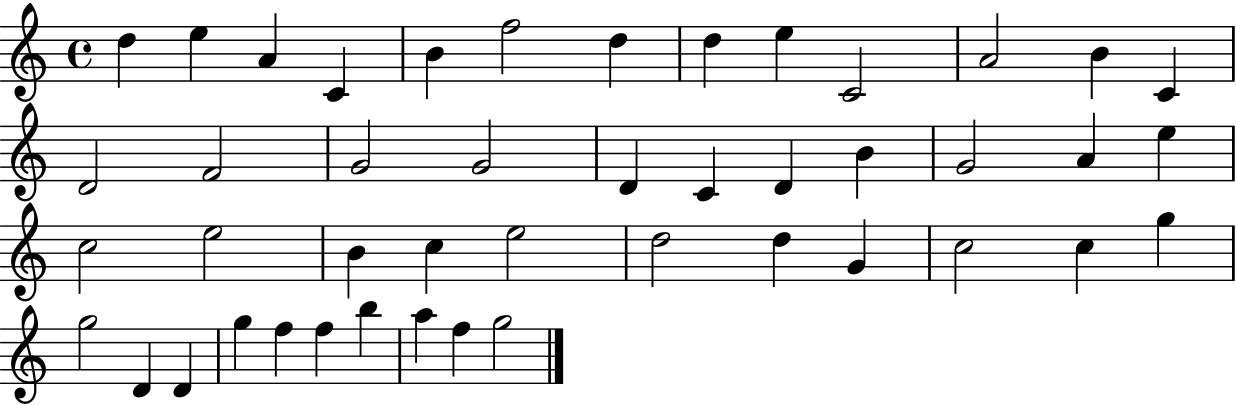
X:1
T:
M:C
L:1/8
K:C
d2 e2 A2 C2 | B2 f4 d2 | d2 e2 C4 | A4 B2 C2 |
D4 F4 | G4 G4 | D2 C2 D2 B2 | G4 A2 e2 |
c4 e4 | B2 c2 e4 | d4 d2 G2 | c4 c2 g2 |
g4 D2 D2 | g2 f2 f2 b2 | a2 f2 g4 |]